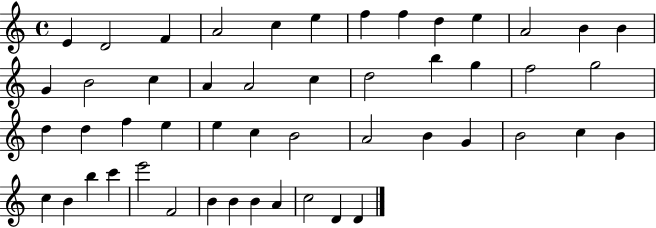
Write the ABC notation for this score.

X:1
T:
M:C
L:1/8
K:C
E2 D4 F2 | A4 c2 e2 | f2 f2 d2 e2 | A4 B2 B2 |
G2 B4 c2 | A2 A4 c2 | d4 b2 g2 | f4 g4 |
d2 d2 f2 e2 | e2 c2 B4 | A4 B2 G2 | B4 c2 B2 |
c2 B2 b2 c'2 | e'4 F4 | B2 B2 B2 A2 | c4 D2 D2 |]